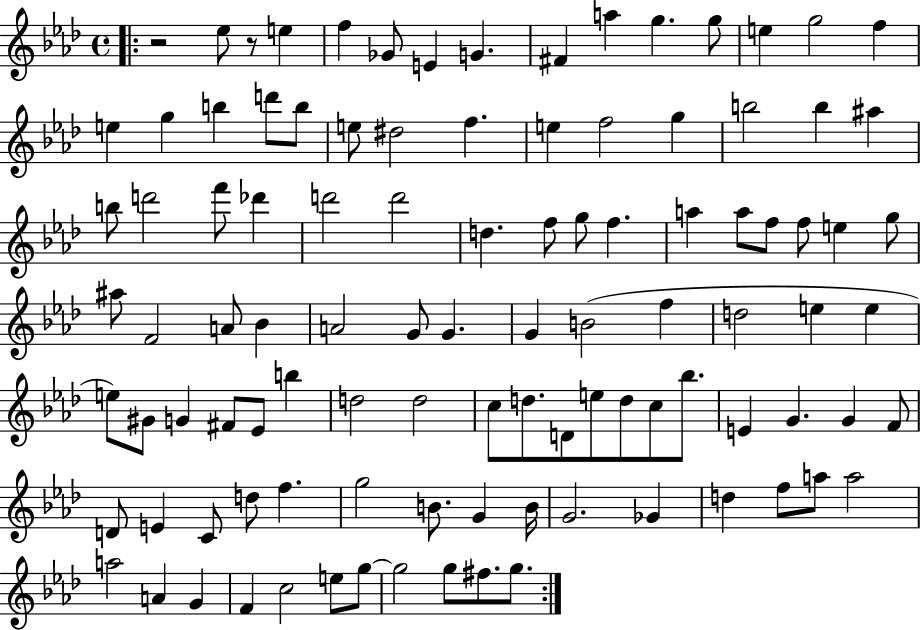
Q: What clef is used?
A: treble